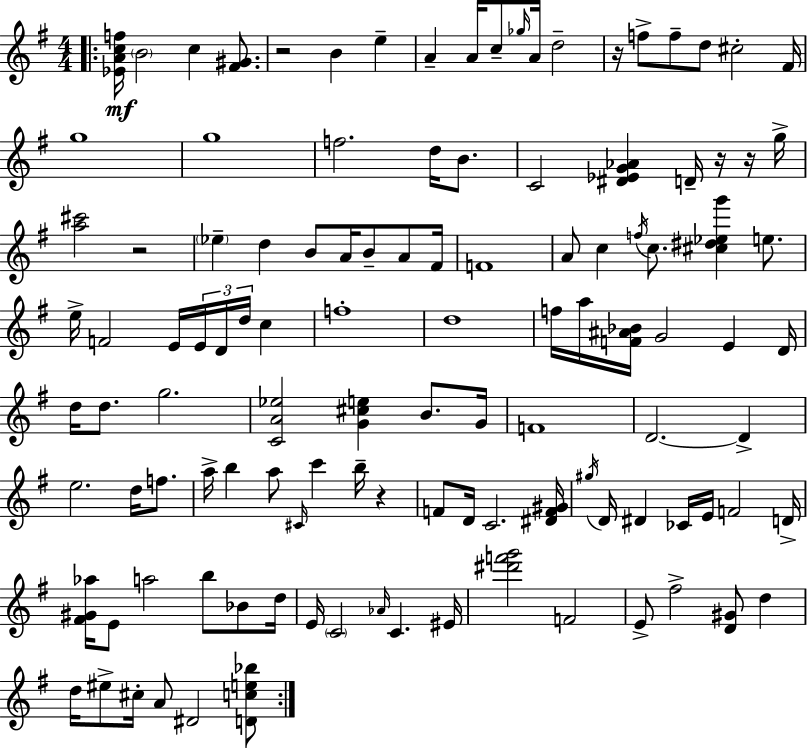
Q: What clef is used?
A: treble